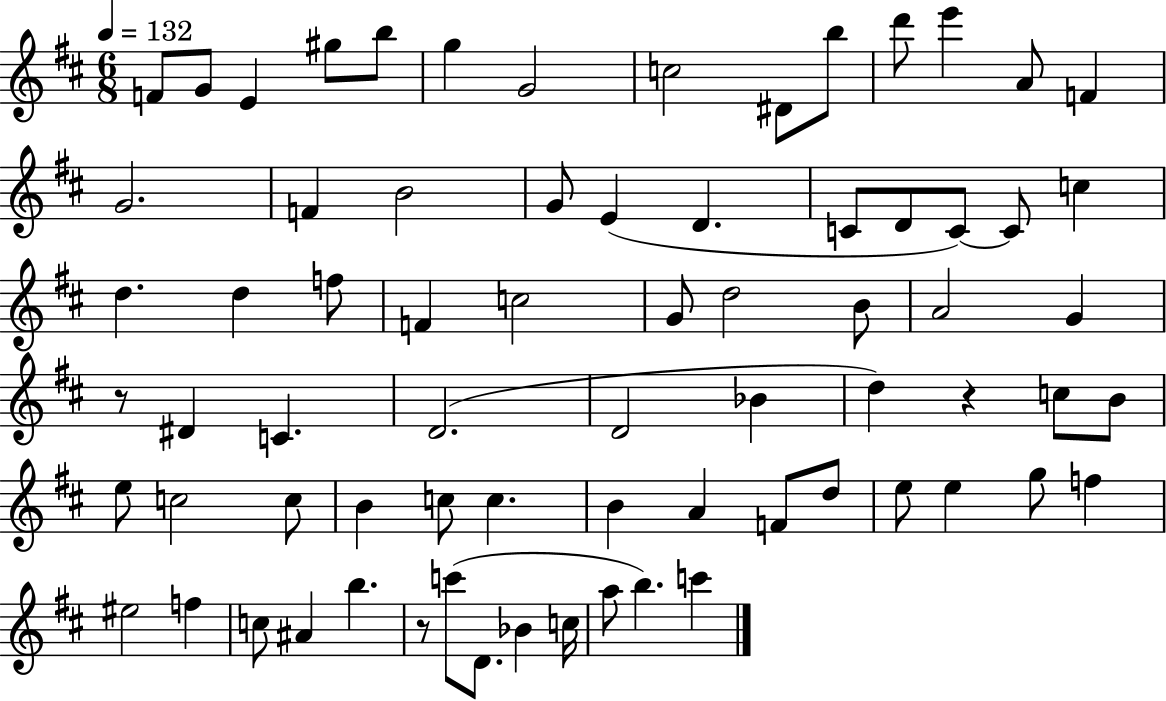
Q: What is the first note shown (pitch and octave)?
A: F4